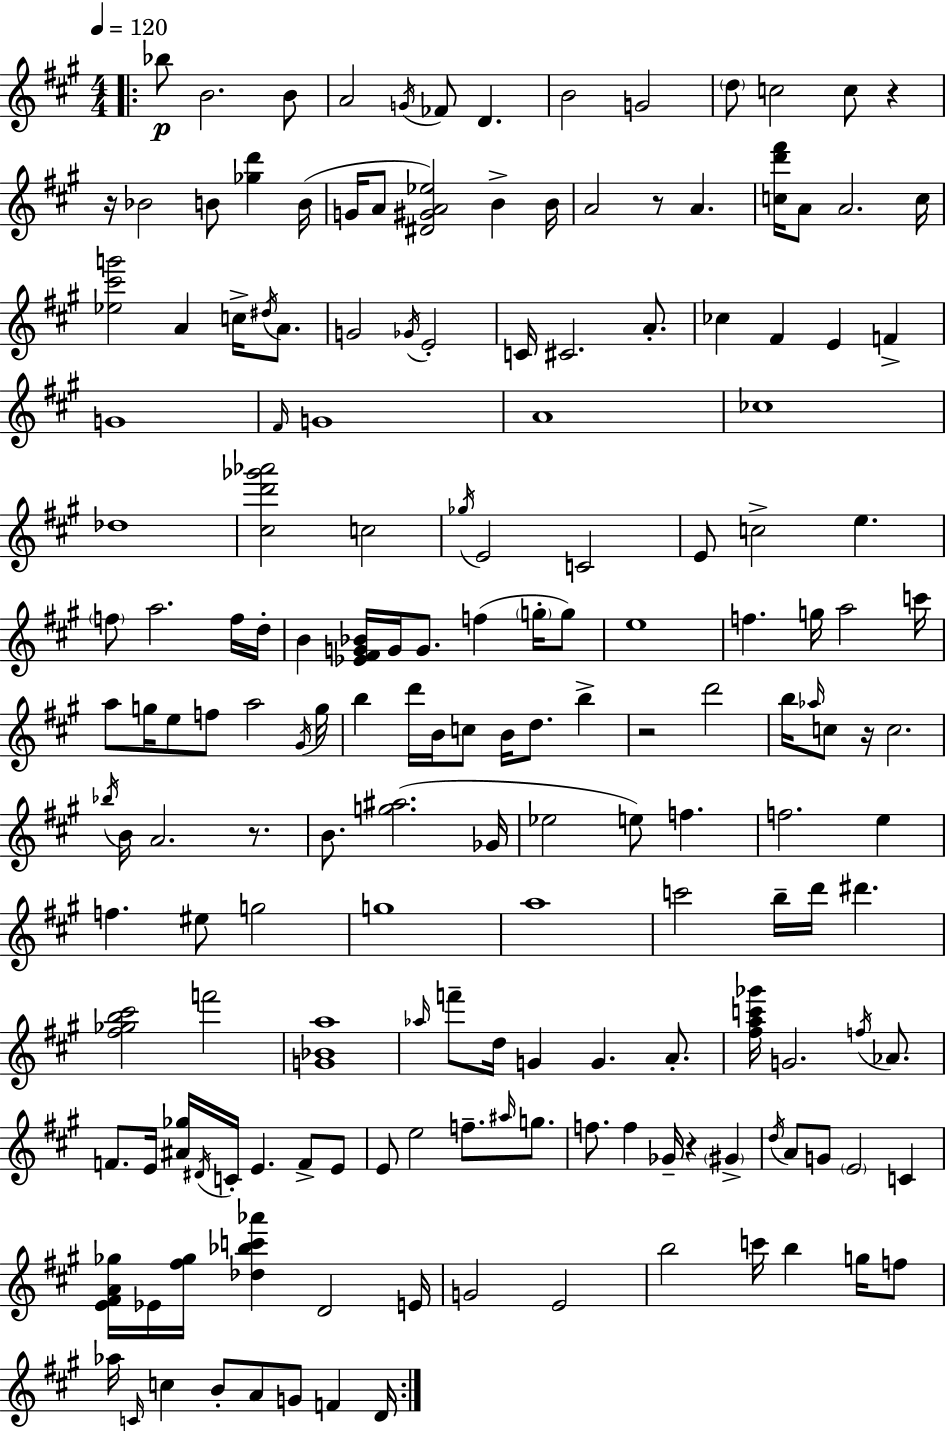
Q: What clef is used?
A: treble